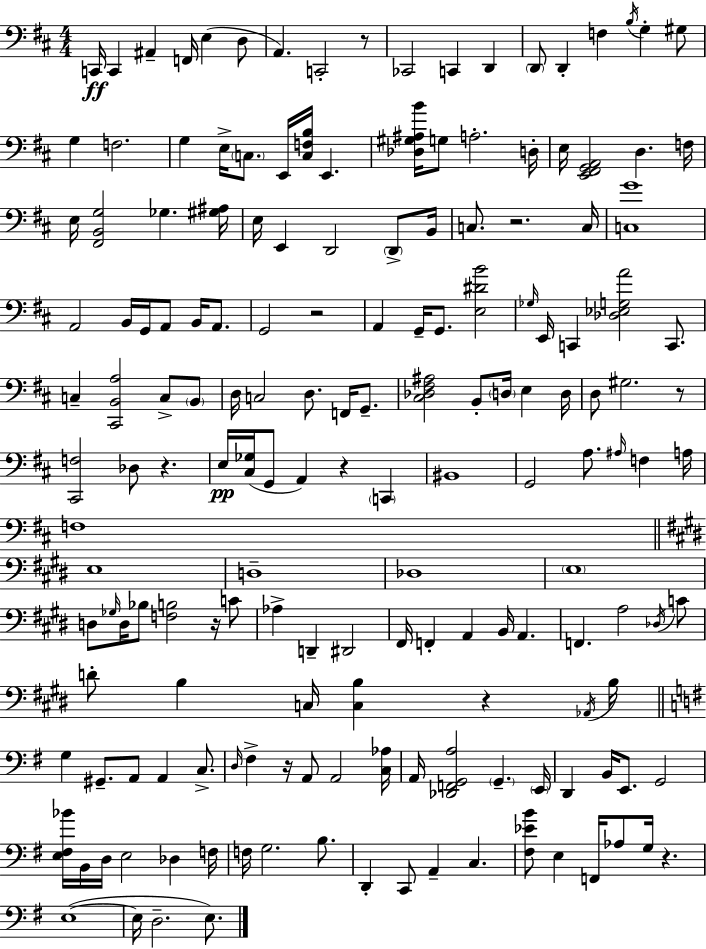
C2/s C2/q A#2/q F2/s E3/q D3/e A2/q. C2/h R/e Cb2/h C2/q D2/q D2/e D2/q F3/q {B3/s} G3/q G#3/e G3/q F3/h. G3/q E3/s C3/e. E2/s [C3,F3,B3]/s E2/q. [Db3,G#3,A#3,B4]/s G3/e A3/h. D3/s E3/s [E2,F#2,G2,A2]/h D3/q. F3/s E3/s [F#2,B2,G3]/h Gb3/q. [G#3,A#3]/s E3/s E2/q D2/h D2/e B2/s C3/e. R/h. C3/s [C3,G4]/w A2/h B2/s G2/s A2/e B2/s A2/e. G2/h R/h A2/q G2/s G2/e. [E3,D#4,B4]/h {Gb3/s} E2/s C2/q [Db3,Eb3,G3,A4]/h C2/e. C3/q [C#2,B2,A3]/h C3/e B2/e D3/s C3/h D3/e. F2/s G2/e. [C#3,Db3,F#3,A#3]/h B2/e D3/s E3/q D3/s D3/e G#3/h. R/e [C#2,F3]/h Db3/e R/q. E3/s [C#3,Gb3]/s G2/e A2/q R/q C2/q B#2/w G2/h A3/e. {A#3/s} F3/q A3/s F3/w E3/w D3/w Db3/w E3/w D3/e {Gb3/s} D3/s Bb3/e [F3,B3]/h R/s C4/e Ab3/q D2/q D#2/h F#2/s F2/q A2/q B2/s A2/q. F2/q. A3/h {Db3/s} C4/e D4/e B3/q C3/s [C3,B3]/q R/q {Ab2/s} B3/s G3/q G#2/e. A2/e A2/q C3/e. {D3/s} F#3/q R/s A2/e A2/h [C3,Ab3]/s A2/s [Db2,F2,G2,A3]/h G2/q. E2/s D2/q B2/s E2/e. G2/h [E3,F#3,Bb4]/s B2/s D3/s E3/h Db3/q F3/s F3/s G3/h. B3/e. D2/q C2/e A2/q C3/q. [F#3,Eb4,B4]/e E3/q F2/s Ab3/e G3/s R/q. E3/w E3/s D3/h. E3/e.